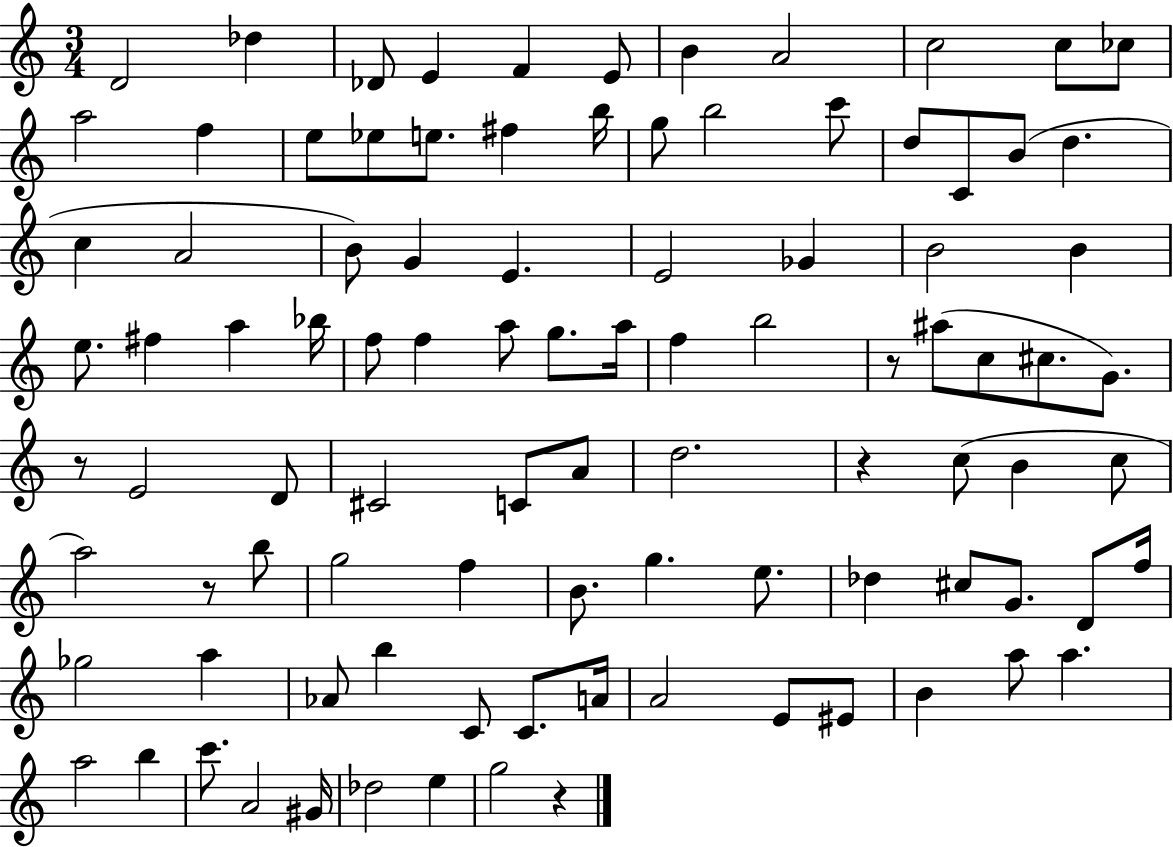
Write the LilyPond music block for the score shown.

{
  \clef treble
  \numericTimeSignature
  \time 3/4
  \key c \major
  d'2 des''4 | des'8 e'4 f'4 e'8 | b'4 a'2 | c''2 c''8 ces''8 | \break a''2 f''4 | e''8 ees''8 e''8. fis''4 b''16 | g''8 b''2 c'''8 | d''8 c'8 b'8( d''4. | \break c''4 a'2 | b'8) g'4 e'4. | e'2 ges'4 | b'2 b'4 | \break e''8. fis''4 a''4 bes''16 | f''8 f''4 a''8 g''8. a''16 | f''4 b''2 | r8 ais''8( c''8 cis''8. g'8.) | \break r8 e'2 d'8 | cis'2 c'8 a'8 | d''2. | r4 c''8( b'4 c''8 | \break a''2) r8 b''8 | g''2 f''4 | b'8. g''4. e''8. | des''4 cis''8 g'8. d'8 f''16 | \break ges''2 a''4 | aes'8 b''4 c'8 c'8. a'16 | a'2 e'8 eis'8 | b'4 a''8 a''4. | \break a''2 b''4 | c'''8. a'2 gis'16 | des''2 e''4 | g''2 r4 | \break \bar "|."
}